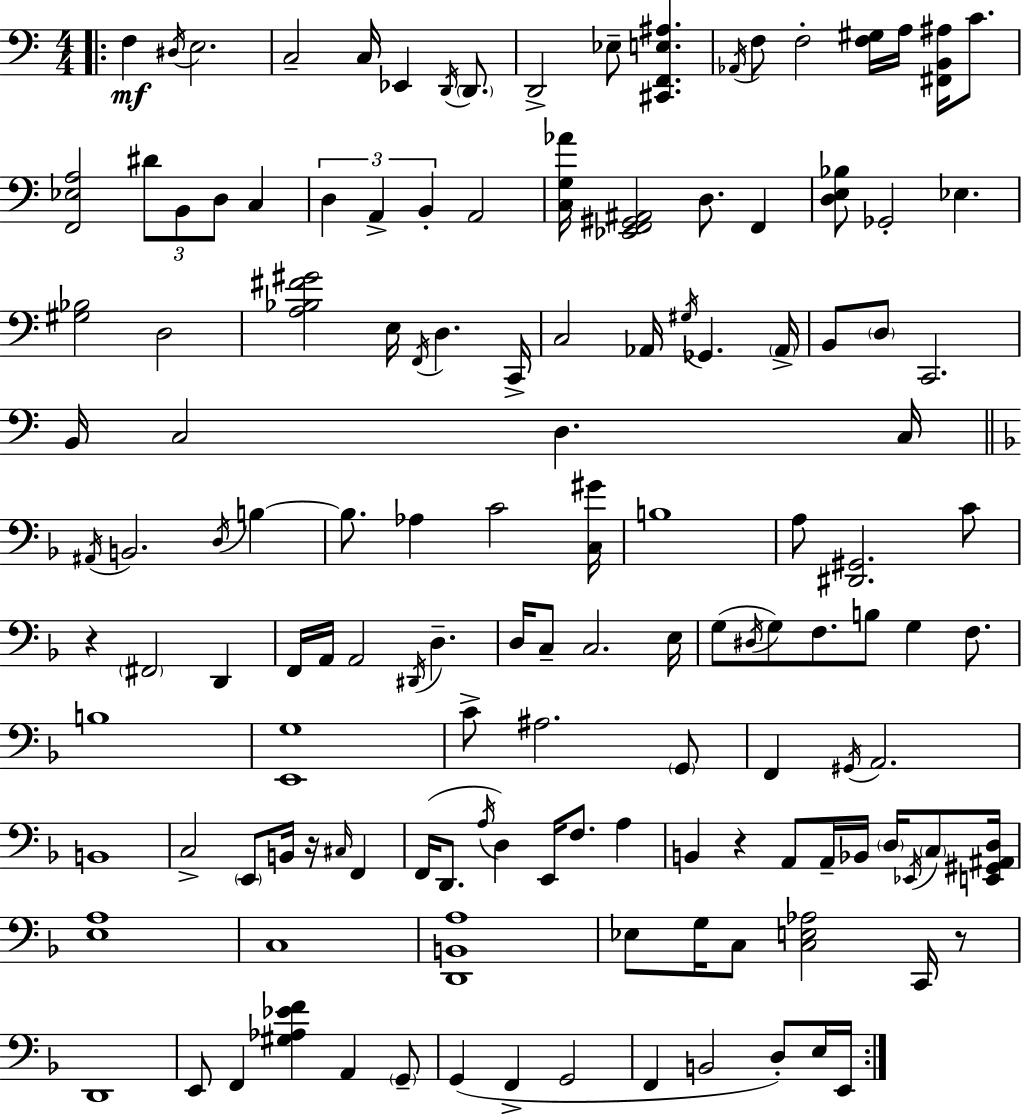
F3/q {D#3/s} E3/h. C3/h C3/s Eb2/q {D2/s} D2/e. D2/h Eb3/e [C#2,F2,E3,A#3]/q. {Ab2/s} F3/e F3/h [F3,G#3]/s A3/s [F#2,B2,A#3]/s C4/e. [F2,Eb3,A3]/h 3(D#4/e B2/e D3/e) C3/q 3(D3/q A2/q B2/q) A2/h [C3,G3,Ab4]/s [Eb2,F2,G#2,A#2]/h D3/e. F2/q [D3,E3,Bb3]/e Gb2/h Eb3/q. [G#3,Bb3]/h D3/h [A3,Bb3,F#4,G#4]/h E3/s {F2/s} D3/q. C2/s C3/h Ab2/s {G#3/s} Gb2/q. Ab2/s B2/e D3/e C2/h. B2/s C3/h D3/q. C3/s {A#2/s} B2/h. {D3/s} B3/q B3/e. Ab3/q C4/h [C3,G#4]/s B3/w A3/e [D#2,G#2]/h. C4/e R/q F#2/h D2/q F2/s A2/s A2/h {D#2/s} D3/q. D3/s C3/e C3/h. E3/s G3/e {D#3/s} G3/e F3/e. B3/e G3/q F3/e. B3/w [E2,G3]/w C4/e A#3/h. G2/e F2/q {G#2/s} A2/h. B2/w C3/h E2/e B2/s R/s {C#3/s} F2/q F2/s D2/e. {A3/s} D3/q E2/s F3/e. A3/q B2/q R/q A2/e A2/s Bb2/s D3/s {Eb2/s} C3/e [E2,G#2,A#2,D3]/s [E3,A3]/w C3/w [D2,B2,A3]/w Eb3/e G3/s C3/e [C3,E3,Ab3]/h C2/s R/e D2/w E2/e F2/q [G#3,Ab3,Eb4,F4]/q A2/q G2/e G2/q F2/q G2/h F2/q B2/h D3/e E3/s E2/s